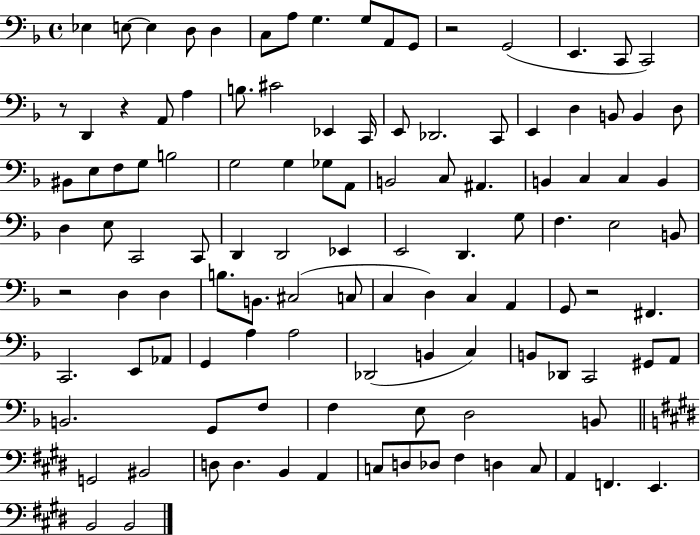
Eb3/q E3/e E3/q D3/e D3/q C3/e A3/e G3/q. G3/e A2/e G2/e R/h G2/h E2/q. C2/e C2/h R/e D2/q R/q A2/e A3/q B3/e. C#4/h Eb2/q C2/s E2/e Db2/h. C2/e E2/q D3/q B2/e B2/q D3/e B#2/e E3/e F3/e G3/e B3/h G3/h G3/q Gb3/e A2/e B2/h C3/e A#2/q. B2/q C3/q C3/q B2/q D3/q E3/e C2/h C2/e D2/q D2/h Eb2/q E2/h D2/q. G3/e F3/q. E3/h B2/e R/h D3/q D3/q B3/e. B2/e. C#3/h C3/e C3/q D3/q C3/q A2/q G2/e R/h F#2/q. C2/h. E2/e Ab2/e G2/q A3/q A3/h Db2/h B2/q C3/q B2/e Db2/e C2/h G#2/e A2/e B2/h. G2/e F3/e F3/q E3/e D3/h B2/e G2/h B#2/h D3/e D3/q. B2/q A2/q C3/e D3/e Db3/e F#3/q D3/q C3/e A2/q F2/q. E2/q. B2/h B2/h